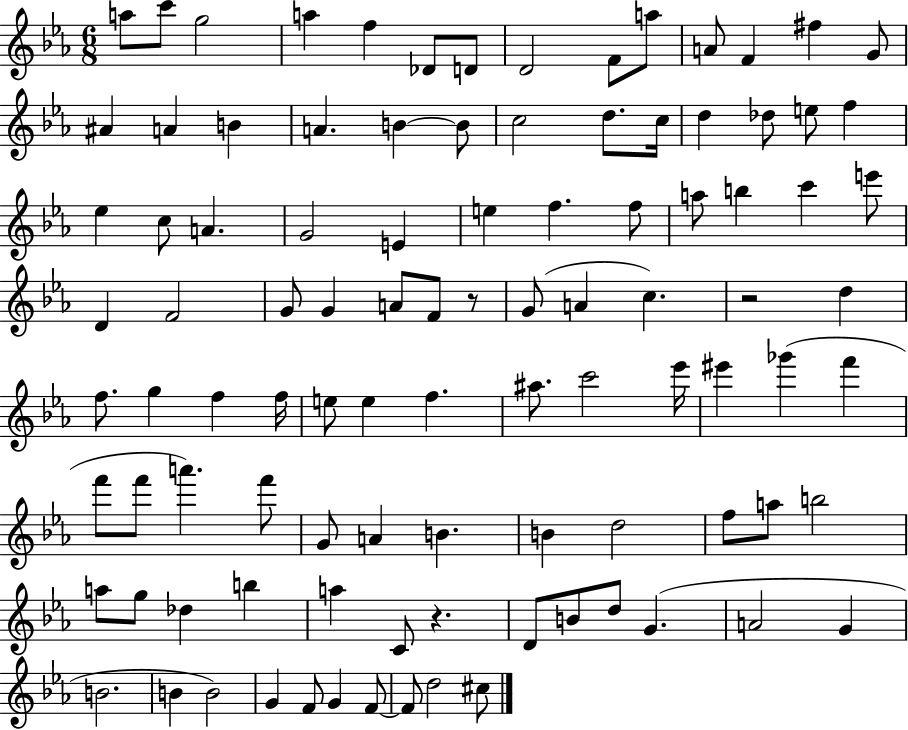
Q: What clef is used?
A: treble